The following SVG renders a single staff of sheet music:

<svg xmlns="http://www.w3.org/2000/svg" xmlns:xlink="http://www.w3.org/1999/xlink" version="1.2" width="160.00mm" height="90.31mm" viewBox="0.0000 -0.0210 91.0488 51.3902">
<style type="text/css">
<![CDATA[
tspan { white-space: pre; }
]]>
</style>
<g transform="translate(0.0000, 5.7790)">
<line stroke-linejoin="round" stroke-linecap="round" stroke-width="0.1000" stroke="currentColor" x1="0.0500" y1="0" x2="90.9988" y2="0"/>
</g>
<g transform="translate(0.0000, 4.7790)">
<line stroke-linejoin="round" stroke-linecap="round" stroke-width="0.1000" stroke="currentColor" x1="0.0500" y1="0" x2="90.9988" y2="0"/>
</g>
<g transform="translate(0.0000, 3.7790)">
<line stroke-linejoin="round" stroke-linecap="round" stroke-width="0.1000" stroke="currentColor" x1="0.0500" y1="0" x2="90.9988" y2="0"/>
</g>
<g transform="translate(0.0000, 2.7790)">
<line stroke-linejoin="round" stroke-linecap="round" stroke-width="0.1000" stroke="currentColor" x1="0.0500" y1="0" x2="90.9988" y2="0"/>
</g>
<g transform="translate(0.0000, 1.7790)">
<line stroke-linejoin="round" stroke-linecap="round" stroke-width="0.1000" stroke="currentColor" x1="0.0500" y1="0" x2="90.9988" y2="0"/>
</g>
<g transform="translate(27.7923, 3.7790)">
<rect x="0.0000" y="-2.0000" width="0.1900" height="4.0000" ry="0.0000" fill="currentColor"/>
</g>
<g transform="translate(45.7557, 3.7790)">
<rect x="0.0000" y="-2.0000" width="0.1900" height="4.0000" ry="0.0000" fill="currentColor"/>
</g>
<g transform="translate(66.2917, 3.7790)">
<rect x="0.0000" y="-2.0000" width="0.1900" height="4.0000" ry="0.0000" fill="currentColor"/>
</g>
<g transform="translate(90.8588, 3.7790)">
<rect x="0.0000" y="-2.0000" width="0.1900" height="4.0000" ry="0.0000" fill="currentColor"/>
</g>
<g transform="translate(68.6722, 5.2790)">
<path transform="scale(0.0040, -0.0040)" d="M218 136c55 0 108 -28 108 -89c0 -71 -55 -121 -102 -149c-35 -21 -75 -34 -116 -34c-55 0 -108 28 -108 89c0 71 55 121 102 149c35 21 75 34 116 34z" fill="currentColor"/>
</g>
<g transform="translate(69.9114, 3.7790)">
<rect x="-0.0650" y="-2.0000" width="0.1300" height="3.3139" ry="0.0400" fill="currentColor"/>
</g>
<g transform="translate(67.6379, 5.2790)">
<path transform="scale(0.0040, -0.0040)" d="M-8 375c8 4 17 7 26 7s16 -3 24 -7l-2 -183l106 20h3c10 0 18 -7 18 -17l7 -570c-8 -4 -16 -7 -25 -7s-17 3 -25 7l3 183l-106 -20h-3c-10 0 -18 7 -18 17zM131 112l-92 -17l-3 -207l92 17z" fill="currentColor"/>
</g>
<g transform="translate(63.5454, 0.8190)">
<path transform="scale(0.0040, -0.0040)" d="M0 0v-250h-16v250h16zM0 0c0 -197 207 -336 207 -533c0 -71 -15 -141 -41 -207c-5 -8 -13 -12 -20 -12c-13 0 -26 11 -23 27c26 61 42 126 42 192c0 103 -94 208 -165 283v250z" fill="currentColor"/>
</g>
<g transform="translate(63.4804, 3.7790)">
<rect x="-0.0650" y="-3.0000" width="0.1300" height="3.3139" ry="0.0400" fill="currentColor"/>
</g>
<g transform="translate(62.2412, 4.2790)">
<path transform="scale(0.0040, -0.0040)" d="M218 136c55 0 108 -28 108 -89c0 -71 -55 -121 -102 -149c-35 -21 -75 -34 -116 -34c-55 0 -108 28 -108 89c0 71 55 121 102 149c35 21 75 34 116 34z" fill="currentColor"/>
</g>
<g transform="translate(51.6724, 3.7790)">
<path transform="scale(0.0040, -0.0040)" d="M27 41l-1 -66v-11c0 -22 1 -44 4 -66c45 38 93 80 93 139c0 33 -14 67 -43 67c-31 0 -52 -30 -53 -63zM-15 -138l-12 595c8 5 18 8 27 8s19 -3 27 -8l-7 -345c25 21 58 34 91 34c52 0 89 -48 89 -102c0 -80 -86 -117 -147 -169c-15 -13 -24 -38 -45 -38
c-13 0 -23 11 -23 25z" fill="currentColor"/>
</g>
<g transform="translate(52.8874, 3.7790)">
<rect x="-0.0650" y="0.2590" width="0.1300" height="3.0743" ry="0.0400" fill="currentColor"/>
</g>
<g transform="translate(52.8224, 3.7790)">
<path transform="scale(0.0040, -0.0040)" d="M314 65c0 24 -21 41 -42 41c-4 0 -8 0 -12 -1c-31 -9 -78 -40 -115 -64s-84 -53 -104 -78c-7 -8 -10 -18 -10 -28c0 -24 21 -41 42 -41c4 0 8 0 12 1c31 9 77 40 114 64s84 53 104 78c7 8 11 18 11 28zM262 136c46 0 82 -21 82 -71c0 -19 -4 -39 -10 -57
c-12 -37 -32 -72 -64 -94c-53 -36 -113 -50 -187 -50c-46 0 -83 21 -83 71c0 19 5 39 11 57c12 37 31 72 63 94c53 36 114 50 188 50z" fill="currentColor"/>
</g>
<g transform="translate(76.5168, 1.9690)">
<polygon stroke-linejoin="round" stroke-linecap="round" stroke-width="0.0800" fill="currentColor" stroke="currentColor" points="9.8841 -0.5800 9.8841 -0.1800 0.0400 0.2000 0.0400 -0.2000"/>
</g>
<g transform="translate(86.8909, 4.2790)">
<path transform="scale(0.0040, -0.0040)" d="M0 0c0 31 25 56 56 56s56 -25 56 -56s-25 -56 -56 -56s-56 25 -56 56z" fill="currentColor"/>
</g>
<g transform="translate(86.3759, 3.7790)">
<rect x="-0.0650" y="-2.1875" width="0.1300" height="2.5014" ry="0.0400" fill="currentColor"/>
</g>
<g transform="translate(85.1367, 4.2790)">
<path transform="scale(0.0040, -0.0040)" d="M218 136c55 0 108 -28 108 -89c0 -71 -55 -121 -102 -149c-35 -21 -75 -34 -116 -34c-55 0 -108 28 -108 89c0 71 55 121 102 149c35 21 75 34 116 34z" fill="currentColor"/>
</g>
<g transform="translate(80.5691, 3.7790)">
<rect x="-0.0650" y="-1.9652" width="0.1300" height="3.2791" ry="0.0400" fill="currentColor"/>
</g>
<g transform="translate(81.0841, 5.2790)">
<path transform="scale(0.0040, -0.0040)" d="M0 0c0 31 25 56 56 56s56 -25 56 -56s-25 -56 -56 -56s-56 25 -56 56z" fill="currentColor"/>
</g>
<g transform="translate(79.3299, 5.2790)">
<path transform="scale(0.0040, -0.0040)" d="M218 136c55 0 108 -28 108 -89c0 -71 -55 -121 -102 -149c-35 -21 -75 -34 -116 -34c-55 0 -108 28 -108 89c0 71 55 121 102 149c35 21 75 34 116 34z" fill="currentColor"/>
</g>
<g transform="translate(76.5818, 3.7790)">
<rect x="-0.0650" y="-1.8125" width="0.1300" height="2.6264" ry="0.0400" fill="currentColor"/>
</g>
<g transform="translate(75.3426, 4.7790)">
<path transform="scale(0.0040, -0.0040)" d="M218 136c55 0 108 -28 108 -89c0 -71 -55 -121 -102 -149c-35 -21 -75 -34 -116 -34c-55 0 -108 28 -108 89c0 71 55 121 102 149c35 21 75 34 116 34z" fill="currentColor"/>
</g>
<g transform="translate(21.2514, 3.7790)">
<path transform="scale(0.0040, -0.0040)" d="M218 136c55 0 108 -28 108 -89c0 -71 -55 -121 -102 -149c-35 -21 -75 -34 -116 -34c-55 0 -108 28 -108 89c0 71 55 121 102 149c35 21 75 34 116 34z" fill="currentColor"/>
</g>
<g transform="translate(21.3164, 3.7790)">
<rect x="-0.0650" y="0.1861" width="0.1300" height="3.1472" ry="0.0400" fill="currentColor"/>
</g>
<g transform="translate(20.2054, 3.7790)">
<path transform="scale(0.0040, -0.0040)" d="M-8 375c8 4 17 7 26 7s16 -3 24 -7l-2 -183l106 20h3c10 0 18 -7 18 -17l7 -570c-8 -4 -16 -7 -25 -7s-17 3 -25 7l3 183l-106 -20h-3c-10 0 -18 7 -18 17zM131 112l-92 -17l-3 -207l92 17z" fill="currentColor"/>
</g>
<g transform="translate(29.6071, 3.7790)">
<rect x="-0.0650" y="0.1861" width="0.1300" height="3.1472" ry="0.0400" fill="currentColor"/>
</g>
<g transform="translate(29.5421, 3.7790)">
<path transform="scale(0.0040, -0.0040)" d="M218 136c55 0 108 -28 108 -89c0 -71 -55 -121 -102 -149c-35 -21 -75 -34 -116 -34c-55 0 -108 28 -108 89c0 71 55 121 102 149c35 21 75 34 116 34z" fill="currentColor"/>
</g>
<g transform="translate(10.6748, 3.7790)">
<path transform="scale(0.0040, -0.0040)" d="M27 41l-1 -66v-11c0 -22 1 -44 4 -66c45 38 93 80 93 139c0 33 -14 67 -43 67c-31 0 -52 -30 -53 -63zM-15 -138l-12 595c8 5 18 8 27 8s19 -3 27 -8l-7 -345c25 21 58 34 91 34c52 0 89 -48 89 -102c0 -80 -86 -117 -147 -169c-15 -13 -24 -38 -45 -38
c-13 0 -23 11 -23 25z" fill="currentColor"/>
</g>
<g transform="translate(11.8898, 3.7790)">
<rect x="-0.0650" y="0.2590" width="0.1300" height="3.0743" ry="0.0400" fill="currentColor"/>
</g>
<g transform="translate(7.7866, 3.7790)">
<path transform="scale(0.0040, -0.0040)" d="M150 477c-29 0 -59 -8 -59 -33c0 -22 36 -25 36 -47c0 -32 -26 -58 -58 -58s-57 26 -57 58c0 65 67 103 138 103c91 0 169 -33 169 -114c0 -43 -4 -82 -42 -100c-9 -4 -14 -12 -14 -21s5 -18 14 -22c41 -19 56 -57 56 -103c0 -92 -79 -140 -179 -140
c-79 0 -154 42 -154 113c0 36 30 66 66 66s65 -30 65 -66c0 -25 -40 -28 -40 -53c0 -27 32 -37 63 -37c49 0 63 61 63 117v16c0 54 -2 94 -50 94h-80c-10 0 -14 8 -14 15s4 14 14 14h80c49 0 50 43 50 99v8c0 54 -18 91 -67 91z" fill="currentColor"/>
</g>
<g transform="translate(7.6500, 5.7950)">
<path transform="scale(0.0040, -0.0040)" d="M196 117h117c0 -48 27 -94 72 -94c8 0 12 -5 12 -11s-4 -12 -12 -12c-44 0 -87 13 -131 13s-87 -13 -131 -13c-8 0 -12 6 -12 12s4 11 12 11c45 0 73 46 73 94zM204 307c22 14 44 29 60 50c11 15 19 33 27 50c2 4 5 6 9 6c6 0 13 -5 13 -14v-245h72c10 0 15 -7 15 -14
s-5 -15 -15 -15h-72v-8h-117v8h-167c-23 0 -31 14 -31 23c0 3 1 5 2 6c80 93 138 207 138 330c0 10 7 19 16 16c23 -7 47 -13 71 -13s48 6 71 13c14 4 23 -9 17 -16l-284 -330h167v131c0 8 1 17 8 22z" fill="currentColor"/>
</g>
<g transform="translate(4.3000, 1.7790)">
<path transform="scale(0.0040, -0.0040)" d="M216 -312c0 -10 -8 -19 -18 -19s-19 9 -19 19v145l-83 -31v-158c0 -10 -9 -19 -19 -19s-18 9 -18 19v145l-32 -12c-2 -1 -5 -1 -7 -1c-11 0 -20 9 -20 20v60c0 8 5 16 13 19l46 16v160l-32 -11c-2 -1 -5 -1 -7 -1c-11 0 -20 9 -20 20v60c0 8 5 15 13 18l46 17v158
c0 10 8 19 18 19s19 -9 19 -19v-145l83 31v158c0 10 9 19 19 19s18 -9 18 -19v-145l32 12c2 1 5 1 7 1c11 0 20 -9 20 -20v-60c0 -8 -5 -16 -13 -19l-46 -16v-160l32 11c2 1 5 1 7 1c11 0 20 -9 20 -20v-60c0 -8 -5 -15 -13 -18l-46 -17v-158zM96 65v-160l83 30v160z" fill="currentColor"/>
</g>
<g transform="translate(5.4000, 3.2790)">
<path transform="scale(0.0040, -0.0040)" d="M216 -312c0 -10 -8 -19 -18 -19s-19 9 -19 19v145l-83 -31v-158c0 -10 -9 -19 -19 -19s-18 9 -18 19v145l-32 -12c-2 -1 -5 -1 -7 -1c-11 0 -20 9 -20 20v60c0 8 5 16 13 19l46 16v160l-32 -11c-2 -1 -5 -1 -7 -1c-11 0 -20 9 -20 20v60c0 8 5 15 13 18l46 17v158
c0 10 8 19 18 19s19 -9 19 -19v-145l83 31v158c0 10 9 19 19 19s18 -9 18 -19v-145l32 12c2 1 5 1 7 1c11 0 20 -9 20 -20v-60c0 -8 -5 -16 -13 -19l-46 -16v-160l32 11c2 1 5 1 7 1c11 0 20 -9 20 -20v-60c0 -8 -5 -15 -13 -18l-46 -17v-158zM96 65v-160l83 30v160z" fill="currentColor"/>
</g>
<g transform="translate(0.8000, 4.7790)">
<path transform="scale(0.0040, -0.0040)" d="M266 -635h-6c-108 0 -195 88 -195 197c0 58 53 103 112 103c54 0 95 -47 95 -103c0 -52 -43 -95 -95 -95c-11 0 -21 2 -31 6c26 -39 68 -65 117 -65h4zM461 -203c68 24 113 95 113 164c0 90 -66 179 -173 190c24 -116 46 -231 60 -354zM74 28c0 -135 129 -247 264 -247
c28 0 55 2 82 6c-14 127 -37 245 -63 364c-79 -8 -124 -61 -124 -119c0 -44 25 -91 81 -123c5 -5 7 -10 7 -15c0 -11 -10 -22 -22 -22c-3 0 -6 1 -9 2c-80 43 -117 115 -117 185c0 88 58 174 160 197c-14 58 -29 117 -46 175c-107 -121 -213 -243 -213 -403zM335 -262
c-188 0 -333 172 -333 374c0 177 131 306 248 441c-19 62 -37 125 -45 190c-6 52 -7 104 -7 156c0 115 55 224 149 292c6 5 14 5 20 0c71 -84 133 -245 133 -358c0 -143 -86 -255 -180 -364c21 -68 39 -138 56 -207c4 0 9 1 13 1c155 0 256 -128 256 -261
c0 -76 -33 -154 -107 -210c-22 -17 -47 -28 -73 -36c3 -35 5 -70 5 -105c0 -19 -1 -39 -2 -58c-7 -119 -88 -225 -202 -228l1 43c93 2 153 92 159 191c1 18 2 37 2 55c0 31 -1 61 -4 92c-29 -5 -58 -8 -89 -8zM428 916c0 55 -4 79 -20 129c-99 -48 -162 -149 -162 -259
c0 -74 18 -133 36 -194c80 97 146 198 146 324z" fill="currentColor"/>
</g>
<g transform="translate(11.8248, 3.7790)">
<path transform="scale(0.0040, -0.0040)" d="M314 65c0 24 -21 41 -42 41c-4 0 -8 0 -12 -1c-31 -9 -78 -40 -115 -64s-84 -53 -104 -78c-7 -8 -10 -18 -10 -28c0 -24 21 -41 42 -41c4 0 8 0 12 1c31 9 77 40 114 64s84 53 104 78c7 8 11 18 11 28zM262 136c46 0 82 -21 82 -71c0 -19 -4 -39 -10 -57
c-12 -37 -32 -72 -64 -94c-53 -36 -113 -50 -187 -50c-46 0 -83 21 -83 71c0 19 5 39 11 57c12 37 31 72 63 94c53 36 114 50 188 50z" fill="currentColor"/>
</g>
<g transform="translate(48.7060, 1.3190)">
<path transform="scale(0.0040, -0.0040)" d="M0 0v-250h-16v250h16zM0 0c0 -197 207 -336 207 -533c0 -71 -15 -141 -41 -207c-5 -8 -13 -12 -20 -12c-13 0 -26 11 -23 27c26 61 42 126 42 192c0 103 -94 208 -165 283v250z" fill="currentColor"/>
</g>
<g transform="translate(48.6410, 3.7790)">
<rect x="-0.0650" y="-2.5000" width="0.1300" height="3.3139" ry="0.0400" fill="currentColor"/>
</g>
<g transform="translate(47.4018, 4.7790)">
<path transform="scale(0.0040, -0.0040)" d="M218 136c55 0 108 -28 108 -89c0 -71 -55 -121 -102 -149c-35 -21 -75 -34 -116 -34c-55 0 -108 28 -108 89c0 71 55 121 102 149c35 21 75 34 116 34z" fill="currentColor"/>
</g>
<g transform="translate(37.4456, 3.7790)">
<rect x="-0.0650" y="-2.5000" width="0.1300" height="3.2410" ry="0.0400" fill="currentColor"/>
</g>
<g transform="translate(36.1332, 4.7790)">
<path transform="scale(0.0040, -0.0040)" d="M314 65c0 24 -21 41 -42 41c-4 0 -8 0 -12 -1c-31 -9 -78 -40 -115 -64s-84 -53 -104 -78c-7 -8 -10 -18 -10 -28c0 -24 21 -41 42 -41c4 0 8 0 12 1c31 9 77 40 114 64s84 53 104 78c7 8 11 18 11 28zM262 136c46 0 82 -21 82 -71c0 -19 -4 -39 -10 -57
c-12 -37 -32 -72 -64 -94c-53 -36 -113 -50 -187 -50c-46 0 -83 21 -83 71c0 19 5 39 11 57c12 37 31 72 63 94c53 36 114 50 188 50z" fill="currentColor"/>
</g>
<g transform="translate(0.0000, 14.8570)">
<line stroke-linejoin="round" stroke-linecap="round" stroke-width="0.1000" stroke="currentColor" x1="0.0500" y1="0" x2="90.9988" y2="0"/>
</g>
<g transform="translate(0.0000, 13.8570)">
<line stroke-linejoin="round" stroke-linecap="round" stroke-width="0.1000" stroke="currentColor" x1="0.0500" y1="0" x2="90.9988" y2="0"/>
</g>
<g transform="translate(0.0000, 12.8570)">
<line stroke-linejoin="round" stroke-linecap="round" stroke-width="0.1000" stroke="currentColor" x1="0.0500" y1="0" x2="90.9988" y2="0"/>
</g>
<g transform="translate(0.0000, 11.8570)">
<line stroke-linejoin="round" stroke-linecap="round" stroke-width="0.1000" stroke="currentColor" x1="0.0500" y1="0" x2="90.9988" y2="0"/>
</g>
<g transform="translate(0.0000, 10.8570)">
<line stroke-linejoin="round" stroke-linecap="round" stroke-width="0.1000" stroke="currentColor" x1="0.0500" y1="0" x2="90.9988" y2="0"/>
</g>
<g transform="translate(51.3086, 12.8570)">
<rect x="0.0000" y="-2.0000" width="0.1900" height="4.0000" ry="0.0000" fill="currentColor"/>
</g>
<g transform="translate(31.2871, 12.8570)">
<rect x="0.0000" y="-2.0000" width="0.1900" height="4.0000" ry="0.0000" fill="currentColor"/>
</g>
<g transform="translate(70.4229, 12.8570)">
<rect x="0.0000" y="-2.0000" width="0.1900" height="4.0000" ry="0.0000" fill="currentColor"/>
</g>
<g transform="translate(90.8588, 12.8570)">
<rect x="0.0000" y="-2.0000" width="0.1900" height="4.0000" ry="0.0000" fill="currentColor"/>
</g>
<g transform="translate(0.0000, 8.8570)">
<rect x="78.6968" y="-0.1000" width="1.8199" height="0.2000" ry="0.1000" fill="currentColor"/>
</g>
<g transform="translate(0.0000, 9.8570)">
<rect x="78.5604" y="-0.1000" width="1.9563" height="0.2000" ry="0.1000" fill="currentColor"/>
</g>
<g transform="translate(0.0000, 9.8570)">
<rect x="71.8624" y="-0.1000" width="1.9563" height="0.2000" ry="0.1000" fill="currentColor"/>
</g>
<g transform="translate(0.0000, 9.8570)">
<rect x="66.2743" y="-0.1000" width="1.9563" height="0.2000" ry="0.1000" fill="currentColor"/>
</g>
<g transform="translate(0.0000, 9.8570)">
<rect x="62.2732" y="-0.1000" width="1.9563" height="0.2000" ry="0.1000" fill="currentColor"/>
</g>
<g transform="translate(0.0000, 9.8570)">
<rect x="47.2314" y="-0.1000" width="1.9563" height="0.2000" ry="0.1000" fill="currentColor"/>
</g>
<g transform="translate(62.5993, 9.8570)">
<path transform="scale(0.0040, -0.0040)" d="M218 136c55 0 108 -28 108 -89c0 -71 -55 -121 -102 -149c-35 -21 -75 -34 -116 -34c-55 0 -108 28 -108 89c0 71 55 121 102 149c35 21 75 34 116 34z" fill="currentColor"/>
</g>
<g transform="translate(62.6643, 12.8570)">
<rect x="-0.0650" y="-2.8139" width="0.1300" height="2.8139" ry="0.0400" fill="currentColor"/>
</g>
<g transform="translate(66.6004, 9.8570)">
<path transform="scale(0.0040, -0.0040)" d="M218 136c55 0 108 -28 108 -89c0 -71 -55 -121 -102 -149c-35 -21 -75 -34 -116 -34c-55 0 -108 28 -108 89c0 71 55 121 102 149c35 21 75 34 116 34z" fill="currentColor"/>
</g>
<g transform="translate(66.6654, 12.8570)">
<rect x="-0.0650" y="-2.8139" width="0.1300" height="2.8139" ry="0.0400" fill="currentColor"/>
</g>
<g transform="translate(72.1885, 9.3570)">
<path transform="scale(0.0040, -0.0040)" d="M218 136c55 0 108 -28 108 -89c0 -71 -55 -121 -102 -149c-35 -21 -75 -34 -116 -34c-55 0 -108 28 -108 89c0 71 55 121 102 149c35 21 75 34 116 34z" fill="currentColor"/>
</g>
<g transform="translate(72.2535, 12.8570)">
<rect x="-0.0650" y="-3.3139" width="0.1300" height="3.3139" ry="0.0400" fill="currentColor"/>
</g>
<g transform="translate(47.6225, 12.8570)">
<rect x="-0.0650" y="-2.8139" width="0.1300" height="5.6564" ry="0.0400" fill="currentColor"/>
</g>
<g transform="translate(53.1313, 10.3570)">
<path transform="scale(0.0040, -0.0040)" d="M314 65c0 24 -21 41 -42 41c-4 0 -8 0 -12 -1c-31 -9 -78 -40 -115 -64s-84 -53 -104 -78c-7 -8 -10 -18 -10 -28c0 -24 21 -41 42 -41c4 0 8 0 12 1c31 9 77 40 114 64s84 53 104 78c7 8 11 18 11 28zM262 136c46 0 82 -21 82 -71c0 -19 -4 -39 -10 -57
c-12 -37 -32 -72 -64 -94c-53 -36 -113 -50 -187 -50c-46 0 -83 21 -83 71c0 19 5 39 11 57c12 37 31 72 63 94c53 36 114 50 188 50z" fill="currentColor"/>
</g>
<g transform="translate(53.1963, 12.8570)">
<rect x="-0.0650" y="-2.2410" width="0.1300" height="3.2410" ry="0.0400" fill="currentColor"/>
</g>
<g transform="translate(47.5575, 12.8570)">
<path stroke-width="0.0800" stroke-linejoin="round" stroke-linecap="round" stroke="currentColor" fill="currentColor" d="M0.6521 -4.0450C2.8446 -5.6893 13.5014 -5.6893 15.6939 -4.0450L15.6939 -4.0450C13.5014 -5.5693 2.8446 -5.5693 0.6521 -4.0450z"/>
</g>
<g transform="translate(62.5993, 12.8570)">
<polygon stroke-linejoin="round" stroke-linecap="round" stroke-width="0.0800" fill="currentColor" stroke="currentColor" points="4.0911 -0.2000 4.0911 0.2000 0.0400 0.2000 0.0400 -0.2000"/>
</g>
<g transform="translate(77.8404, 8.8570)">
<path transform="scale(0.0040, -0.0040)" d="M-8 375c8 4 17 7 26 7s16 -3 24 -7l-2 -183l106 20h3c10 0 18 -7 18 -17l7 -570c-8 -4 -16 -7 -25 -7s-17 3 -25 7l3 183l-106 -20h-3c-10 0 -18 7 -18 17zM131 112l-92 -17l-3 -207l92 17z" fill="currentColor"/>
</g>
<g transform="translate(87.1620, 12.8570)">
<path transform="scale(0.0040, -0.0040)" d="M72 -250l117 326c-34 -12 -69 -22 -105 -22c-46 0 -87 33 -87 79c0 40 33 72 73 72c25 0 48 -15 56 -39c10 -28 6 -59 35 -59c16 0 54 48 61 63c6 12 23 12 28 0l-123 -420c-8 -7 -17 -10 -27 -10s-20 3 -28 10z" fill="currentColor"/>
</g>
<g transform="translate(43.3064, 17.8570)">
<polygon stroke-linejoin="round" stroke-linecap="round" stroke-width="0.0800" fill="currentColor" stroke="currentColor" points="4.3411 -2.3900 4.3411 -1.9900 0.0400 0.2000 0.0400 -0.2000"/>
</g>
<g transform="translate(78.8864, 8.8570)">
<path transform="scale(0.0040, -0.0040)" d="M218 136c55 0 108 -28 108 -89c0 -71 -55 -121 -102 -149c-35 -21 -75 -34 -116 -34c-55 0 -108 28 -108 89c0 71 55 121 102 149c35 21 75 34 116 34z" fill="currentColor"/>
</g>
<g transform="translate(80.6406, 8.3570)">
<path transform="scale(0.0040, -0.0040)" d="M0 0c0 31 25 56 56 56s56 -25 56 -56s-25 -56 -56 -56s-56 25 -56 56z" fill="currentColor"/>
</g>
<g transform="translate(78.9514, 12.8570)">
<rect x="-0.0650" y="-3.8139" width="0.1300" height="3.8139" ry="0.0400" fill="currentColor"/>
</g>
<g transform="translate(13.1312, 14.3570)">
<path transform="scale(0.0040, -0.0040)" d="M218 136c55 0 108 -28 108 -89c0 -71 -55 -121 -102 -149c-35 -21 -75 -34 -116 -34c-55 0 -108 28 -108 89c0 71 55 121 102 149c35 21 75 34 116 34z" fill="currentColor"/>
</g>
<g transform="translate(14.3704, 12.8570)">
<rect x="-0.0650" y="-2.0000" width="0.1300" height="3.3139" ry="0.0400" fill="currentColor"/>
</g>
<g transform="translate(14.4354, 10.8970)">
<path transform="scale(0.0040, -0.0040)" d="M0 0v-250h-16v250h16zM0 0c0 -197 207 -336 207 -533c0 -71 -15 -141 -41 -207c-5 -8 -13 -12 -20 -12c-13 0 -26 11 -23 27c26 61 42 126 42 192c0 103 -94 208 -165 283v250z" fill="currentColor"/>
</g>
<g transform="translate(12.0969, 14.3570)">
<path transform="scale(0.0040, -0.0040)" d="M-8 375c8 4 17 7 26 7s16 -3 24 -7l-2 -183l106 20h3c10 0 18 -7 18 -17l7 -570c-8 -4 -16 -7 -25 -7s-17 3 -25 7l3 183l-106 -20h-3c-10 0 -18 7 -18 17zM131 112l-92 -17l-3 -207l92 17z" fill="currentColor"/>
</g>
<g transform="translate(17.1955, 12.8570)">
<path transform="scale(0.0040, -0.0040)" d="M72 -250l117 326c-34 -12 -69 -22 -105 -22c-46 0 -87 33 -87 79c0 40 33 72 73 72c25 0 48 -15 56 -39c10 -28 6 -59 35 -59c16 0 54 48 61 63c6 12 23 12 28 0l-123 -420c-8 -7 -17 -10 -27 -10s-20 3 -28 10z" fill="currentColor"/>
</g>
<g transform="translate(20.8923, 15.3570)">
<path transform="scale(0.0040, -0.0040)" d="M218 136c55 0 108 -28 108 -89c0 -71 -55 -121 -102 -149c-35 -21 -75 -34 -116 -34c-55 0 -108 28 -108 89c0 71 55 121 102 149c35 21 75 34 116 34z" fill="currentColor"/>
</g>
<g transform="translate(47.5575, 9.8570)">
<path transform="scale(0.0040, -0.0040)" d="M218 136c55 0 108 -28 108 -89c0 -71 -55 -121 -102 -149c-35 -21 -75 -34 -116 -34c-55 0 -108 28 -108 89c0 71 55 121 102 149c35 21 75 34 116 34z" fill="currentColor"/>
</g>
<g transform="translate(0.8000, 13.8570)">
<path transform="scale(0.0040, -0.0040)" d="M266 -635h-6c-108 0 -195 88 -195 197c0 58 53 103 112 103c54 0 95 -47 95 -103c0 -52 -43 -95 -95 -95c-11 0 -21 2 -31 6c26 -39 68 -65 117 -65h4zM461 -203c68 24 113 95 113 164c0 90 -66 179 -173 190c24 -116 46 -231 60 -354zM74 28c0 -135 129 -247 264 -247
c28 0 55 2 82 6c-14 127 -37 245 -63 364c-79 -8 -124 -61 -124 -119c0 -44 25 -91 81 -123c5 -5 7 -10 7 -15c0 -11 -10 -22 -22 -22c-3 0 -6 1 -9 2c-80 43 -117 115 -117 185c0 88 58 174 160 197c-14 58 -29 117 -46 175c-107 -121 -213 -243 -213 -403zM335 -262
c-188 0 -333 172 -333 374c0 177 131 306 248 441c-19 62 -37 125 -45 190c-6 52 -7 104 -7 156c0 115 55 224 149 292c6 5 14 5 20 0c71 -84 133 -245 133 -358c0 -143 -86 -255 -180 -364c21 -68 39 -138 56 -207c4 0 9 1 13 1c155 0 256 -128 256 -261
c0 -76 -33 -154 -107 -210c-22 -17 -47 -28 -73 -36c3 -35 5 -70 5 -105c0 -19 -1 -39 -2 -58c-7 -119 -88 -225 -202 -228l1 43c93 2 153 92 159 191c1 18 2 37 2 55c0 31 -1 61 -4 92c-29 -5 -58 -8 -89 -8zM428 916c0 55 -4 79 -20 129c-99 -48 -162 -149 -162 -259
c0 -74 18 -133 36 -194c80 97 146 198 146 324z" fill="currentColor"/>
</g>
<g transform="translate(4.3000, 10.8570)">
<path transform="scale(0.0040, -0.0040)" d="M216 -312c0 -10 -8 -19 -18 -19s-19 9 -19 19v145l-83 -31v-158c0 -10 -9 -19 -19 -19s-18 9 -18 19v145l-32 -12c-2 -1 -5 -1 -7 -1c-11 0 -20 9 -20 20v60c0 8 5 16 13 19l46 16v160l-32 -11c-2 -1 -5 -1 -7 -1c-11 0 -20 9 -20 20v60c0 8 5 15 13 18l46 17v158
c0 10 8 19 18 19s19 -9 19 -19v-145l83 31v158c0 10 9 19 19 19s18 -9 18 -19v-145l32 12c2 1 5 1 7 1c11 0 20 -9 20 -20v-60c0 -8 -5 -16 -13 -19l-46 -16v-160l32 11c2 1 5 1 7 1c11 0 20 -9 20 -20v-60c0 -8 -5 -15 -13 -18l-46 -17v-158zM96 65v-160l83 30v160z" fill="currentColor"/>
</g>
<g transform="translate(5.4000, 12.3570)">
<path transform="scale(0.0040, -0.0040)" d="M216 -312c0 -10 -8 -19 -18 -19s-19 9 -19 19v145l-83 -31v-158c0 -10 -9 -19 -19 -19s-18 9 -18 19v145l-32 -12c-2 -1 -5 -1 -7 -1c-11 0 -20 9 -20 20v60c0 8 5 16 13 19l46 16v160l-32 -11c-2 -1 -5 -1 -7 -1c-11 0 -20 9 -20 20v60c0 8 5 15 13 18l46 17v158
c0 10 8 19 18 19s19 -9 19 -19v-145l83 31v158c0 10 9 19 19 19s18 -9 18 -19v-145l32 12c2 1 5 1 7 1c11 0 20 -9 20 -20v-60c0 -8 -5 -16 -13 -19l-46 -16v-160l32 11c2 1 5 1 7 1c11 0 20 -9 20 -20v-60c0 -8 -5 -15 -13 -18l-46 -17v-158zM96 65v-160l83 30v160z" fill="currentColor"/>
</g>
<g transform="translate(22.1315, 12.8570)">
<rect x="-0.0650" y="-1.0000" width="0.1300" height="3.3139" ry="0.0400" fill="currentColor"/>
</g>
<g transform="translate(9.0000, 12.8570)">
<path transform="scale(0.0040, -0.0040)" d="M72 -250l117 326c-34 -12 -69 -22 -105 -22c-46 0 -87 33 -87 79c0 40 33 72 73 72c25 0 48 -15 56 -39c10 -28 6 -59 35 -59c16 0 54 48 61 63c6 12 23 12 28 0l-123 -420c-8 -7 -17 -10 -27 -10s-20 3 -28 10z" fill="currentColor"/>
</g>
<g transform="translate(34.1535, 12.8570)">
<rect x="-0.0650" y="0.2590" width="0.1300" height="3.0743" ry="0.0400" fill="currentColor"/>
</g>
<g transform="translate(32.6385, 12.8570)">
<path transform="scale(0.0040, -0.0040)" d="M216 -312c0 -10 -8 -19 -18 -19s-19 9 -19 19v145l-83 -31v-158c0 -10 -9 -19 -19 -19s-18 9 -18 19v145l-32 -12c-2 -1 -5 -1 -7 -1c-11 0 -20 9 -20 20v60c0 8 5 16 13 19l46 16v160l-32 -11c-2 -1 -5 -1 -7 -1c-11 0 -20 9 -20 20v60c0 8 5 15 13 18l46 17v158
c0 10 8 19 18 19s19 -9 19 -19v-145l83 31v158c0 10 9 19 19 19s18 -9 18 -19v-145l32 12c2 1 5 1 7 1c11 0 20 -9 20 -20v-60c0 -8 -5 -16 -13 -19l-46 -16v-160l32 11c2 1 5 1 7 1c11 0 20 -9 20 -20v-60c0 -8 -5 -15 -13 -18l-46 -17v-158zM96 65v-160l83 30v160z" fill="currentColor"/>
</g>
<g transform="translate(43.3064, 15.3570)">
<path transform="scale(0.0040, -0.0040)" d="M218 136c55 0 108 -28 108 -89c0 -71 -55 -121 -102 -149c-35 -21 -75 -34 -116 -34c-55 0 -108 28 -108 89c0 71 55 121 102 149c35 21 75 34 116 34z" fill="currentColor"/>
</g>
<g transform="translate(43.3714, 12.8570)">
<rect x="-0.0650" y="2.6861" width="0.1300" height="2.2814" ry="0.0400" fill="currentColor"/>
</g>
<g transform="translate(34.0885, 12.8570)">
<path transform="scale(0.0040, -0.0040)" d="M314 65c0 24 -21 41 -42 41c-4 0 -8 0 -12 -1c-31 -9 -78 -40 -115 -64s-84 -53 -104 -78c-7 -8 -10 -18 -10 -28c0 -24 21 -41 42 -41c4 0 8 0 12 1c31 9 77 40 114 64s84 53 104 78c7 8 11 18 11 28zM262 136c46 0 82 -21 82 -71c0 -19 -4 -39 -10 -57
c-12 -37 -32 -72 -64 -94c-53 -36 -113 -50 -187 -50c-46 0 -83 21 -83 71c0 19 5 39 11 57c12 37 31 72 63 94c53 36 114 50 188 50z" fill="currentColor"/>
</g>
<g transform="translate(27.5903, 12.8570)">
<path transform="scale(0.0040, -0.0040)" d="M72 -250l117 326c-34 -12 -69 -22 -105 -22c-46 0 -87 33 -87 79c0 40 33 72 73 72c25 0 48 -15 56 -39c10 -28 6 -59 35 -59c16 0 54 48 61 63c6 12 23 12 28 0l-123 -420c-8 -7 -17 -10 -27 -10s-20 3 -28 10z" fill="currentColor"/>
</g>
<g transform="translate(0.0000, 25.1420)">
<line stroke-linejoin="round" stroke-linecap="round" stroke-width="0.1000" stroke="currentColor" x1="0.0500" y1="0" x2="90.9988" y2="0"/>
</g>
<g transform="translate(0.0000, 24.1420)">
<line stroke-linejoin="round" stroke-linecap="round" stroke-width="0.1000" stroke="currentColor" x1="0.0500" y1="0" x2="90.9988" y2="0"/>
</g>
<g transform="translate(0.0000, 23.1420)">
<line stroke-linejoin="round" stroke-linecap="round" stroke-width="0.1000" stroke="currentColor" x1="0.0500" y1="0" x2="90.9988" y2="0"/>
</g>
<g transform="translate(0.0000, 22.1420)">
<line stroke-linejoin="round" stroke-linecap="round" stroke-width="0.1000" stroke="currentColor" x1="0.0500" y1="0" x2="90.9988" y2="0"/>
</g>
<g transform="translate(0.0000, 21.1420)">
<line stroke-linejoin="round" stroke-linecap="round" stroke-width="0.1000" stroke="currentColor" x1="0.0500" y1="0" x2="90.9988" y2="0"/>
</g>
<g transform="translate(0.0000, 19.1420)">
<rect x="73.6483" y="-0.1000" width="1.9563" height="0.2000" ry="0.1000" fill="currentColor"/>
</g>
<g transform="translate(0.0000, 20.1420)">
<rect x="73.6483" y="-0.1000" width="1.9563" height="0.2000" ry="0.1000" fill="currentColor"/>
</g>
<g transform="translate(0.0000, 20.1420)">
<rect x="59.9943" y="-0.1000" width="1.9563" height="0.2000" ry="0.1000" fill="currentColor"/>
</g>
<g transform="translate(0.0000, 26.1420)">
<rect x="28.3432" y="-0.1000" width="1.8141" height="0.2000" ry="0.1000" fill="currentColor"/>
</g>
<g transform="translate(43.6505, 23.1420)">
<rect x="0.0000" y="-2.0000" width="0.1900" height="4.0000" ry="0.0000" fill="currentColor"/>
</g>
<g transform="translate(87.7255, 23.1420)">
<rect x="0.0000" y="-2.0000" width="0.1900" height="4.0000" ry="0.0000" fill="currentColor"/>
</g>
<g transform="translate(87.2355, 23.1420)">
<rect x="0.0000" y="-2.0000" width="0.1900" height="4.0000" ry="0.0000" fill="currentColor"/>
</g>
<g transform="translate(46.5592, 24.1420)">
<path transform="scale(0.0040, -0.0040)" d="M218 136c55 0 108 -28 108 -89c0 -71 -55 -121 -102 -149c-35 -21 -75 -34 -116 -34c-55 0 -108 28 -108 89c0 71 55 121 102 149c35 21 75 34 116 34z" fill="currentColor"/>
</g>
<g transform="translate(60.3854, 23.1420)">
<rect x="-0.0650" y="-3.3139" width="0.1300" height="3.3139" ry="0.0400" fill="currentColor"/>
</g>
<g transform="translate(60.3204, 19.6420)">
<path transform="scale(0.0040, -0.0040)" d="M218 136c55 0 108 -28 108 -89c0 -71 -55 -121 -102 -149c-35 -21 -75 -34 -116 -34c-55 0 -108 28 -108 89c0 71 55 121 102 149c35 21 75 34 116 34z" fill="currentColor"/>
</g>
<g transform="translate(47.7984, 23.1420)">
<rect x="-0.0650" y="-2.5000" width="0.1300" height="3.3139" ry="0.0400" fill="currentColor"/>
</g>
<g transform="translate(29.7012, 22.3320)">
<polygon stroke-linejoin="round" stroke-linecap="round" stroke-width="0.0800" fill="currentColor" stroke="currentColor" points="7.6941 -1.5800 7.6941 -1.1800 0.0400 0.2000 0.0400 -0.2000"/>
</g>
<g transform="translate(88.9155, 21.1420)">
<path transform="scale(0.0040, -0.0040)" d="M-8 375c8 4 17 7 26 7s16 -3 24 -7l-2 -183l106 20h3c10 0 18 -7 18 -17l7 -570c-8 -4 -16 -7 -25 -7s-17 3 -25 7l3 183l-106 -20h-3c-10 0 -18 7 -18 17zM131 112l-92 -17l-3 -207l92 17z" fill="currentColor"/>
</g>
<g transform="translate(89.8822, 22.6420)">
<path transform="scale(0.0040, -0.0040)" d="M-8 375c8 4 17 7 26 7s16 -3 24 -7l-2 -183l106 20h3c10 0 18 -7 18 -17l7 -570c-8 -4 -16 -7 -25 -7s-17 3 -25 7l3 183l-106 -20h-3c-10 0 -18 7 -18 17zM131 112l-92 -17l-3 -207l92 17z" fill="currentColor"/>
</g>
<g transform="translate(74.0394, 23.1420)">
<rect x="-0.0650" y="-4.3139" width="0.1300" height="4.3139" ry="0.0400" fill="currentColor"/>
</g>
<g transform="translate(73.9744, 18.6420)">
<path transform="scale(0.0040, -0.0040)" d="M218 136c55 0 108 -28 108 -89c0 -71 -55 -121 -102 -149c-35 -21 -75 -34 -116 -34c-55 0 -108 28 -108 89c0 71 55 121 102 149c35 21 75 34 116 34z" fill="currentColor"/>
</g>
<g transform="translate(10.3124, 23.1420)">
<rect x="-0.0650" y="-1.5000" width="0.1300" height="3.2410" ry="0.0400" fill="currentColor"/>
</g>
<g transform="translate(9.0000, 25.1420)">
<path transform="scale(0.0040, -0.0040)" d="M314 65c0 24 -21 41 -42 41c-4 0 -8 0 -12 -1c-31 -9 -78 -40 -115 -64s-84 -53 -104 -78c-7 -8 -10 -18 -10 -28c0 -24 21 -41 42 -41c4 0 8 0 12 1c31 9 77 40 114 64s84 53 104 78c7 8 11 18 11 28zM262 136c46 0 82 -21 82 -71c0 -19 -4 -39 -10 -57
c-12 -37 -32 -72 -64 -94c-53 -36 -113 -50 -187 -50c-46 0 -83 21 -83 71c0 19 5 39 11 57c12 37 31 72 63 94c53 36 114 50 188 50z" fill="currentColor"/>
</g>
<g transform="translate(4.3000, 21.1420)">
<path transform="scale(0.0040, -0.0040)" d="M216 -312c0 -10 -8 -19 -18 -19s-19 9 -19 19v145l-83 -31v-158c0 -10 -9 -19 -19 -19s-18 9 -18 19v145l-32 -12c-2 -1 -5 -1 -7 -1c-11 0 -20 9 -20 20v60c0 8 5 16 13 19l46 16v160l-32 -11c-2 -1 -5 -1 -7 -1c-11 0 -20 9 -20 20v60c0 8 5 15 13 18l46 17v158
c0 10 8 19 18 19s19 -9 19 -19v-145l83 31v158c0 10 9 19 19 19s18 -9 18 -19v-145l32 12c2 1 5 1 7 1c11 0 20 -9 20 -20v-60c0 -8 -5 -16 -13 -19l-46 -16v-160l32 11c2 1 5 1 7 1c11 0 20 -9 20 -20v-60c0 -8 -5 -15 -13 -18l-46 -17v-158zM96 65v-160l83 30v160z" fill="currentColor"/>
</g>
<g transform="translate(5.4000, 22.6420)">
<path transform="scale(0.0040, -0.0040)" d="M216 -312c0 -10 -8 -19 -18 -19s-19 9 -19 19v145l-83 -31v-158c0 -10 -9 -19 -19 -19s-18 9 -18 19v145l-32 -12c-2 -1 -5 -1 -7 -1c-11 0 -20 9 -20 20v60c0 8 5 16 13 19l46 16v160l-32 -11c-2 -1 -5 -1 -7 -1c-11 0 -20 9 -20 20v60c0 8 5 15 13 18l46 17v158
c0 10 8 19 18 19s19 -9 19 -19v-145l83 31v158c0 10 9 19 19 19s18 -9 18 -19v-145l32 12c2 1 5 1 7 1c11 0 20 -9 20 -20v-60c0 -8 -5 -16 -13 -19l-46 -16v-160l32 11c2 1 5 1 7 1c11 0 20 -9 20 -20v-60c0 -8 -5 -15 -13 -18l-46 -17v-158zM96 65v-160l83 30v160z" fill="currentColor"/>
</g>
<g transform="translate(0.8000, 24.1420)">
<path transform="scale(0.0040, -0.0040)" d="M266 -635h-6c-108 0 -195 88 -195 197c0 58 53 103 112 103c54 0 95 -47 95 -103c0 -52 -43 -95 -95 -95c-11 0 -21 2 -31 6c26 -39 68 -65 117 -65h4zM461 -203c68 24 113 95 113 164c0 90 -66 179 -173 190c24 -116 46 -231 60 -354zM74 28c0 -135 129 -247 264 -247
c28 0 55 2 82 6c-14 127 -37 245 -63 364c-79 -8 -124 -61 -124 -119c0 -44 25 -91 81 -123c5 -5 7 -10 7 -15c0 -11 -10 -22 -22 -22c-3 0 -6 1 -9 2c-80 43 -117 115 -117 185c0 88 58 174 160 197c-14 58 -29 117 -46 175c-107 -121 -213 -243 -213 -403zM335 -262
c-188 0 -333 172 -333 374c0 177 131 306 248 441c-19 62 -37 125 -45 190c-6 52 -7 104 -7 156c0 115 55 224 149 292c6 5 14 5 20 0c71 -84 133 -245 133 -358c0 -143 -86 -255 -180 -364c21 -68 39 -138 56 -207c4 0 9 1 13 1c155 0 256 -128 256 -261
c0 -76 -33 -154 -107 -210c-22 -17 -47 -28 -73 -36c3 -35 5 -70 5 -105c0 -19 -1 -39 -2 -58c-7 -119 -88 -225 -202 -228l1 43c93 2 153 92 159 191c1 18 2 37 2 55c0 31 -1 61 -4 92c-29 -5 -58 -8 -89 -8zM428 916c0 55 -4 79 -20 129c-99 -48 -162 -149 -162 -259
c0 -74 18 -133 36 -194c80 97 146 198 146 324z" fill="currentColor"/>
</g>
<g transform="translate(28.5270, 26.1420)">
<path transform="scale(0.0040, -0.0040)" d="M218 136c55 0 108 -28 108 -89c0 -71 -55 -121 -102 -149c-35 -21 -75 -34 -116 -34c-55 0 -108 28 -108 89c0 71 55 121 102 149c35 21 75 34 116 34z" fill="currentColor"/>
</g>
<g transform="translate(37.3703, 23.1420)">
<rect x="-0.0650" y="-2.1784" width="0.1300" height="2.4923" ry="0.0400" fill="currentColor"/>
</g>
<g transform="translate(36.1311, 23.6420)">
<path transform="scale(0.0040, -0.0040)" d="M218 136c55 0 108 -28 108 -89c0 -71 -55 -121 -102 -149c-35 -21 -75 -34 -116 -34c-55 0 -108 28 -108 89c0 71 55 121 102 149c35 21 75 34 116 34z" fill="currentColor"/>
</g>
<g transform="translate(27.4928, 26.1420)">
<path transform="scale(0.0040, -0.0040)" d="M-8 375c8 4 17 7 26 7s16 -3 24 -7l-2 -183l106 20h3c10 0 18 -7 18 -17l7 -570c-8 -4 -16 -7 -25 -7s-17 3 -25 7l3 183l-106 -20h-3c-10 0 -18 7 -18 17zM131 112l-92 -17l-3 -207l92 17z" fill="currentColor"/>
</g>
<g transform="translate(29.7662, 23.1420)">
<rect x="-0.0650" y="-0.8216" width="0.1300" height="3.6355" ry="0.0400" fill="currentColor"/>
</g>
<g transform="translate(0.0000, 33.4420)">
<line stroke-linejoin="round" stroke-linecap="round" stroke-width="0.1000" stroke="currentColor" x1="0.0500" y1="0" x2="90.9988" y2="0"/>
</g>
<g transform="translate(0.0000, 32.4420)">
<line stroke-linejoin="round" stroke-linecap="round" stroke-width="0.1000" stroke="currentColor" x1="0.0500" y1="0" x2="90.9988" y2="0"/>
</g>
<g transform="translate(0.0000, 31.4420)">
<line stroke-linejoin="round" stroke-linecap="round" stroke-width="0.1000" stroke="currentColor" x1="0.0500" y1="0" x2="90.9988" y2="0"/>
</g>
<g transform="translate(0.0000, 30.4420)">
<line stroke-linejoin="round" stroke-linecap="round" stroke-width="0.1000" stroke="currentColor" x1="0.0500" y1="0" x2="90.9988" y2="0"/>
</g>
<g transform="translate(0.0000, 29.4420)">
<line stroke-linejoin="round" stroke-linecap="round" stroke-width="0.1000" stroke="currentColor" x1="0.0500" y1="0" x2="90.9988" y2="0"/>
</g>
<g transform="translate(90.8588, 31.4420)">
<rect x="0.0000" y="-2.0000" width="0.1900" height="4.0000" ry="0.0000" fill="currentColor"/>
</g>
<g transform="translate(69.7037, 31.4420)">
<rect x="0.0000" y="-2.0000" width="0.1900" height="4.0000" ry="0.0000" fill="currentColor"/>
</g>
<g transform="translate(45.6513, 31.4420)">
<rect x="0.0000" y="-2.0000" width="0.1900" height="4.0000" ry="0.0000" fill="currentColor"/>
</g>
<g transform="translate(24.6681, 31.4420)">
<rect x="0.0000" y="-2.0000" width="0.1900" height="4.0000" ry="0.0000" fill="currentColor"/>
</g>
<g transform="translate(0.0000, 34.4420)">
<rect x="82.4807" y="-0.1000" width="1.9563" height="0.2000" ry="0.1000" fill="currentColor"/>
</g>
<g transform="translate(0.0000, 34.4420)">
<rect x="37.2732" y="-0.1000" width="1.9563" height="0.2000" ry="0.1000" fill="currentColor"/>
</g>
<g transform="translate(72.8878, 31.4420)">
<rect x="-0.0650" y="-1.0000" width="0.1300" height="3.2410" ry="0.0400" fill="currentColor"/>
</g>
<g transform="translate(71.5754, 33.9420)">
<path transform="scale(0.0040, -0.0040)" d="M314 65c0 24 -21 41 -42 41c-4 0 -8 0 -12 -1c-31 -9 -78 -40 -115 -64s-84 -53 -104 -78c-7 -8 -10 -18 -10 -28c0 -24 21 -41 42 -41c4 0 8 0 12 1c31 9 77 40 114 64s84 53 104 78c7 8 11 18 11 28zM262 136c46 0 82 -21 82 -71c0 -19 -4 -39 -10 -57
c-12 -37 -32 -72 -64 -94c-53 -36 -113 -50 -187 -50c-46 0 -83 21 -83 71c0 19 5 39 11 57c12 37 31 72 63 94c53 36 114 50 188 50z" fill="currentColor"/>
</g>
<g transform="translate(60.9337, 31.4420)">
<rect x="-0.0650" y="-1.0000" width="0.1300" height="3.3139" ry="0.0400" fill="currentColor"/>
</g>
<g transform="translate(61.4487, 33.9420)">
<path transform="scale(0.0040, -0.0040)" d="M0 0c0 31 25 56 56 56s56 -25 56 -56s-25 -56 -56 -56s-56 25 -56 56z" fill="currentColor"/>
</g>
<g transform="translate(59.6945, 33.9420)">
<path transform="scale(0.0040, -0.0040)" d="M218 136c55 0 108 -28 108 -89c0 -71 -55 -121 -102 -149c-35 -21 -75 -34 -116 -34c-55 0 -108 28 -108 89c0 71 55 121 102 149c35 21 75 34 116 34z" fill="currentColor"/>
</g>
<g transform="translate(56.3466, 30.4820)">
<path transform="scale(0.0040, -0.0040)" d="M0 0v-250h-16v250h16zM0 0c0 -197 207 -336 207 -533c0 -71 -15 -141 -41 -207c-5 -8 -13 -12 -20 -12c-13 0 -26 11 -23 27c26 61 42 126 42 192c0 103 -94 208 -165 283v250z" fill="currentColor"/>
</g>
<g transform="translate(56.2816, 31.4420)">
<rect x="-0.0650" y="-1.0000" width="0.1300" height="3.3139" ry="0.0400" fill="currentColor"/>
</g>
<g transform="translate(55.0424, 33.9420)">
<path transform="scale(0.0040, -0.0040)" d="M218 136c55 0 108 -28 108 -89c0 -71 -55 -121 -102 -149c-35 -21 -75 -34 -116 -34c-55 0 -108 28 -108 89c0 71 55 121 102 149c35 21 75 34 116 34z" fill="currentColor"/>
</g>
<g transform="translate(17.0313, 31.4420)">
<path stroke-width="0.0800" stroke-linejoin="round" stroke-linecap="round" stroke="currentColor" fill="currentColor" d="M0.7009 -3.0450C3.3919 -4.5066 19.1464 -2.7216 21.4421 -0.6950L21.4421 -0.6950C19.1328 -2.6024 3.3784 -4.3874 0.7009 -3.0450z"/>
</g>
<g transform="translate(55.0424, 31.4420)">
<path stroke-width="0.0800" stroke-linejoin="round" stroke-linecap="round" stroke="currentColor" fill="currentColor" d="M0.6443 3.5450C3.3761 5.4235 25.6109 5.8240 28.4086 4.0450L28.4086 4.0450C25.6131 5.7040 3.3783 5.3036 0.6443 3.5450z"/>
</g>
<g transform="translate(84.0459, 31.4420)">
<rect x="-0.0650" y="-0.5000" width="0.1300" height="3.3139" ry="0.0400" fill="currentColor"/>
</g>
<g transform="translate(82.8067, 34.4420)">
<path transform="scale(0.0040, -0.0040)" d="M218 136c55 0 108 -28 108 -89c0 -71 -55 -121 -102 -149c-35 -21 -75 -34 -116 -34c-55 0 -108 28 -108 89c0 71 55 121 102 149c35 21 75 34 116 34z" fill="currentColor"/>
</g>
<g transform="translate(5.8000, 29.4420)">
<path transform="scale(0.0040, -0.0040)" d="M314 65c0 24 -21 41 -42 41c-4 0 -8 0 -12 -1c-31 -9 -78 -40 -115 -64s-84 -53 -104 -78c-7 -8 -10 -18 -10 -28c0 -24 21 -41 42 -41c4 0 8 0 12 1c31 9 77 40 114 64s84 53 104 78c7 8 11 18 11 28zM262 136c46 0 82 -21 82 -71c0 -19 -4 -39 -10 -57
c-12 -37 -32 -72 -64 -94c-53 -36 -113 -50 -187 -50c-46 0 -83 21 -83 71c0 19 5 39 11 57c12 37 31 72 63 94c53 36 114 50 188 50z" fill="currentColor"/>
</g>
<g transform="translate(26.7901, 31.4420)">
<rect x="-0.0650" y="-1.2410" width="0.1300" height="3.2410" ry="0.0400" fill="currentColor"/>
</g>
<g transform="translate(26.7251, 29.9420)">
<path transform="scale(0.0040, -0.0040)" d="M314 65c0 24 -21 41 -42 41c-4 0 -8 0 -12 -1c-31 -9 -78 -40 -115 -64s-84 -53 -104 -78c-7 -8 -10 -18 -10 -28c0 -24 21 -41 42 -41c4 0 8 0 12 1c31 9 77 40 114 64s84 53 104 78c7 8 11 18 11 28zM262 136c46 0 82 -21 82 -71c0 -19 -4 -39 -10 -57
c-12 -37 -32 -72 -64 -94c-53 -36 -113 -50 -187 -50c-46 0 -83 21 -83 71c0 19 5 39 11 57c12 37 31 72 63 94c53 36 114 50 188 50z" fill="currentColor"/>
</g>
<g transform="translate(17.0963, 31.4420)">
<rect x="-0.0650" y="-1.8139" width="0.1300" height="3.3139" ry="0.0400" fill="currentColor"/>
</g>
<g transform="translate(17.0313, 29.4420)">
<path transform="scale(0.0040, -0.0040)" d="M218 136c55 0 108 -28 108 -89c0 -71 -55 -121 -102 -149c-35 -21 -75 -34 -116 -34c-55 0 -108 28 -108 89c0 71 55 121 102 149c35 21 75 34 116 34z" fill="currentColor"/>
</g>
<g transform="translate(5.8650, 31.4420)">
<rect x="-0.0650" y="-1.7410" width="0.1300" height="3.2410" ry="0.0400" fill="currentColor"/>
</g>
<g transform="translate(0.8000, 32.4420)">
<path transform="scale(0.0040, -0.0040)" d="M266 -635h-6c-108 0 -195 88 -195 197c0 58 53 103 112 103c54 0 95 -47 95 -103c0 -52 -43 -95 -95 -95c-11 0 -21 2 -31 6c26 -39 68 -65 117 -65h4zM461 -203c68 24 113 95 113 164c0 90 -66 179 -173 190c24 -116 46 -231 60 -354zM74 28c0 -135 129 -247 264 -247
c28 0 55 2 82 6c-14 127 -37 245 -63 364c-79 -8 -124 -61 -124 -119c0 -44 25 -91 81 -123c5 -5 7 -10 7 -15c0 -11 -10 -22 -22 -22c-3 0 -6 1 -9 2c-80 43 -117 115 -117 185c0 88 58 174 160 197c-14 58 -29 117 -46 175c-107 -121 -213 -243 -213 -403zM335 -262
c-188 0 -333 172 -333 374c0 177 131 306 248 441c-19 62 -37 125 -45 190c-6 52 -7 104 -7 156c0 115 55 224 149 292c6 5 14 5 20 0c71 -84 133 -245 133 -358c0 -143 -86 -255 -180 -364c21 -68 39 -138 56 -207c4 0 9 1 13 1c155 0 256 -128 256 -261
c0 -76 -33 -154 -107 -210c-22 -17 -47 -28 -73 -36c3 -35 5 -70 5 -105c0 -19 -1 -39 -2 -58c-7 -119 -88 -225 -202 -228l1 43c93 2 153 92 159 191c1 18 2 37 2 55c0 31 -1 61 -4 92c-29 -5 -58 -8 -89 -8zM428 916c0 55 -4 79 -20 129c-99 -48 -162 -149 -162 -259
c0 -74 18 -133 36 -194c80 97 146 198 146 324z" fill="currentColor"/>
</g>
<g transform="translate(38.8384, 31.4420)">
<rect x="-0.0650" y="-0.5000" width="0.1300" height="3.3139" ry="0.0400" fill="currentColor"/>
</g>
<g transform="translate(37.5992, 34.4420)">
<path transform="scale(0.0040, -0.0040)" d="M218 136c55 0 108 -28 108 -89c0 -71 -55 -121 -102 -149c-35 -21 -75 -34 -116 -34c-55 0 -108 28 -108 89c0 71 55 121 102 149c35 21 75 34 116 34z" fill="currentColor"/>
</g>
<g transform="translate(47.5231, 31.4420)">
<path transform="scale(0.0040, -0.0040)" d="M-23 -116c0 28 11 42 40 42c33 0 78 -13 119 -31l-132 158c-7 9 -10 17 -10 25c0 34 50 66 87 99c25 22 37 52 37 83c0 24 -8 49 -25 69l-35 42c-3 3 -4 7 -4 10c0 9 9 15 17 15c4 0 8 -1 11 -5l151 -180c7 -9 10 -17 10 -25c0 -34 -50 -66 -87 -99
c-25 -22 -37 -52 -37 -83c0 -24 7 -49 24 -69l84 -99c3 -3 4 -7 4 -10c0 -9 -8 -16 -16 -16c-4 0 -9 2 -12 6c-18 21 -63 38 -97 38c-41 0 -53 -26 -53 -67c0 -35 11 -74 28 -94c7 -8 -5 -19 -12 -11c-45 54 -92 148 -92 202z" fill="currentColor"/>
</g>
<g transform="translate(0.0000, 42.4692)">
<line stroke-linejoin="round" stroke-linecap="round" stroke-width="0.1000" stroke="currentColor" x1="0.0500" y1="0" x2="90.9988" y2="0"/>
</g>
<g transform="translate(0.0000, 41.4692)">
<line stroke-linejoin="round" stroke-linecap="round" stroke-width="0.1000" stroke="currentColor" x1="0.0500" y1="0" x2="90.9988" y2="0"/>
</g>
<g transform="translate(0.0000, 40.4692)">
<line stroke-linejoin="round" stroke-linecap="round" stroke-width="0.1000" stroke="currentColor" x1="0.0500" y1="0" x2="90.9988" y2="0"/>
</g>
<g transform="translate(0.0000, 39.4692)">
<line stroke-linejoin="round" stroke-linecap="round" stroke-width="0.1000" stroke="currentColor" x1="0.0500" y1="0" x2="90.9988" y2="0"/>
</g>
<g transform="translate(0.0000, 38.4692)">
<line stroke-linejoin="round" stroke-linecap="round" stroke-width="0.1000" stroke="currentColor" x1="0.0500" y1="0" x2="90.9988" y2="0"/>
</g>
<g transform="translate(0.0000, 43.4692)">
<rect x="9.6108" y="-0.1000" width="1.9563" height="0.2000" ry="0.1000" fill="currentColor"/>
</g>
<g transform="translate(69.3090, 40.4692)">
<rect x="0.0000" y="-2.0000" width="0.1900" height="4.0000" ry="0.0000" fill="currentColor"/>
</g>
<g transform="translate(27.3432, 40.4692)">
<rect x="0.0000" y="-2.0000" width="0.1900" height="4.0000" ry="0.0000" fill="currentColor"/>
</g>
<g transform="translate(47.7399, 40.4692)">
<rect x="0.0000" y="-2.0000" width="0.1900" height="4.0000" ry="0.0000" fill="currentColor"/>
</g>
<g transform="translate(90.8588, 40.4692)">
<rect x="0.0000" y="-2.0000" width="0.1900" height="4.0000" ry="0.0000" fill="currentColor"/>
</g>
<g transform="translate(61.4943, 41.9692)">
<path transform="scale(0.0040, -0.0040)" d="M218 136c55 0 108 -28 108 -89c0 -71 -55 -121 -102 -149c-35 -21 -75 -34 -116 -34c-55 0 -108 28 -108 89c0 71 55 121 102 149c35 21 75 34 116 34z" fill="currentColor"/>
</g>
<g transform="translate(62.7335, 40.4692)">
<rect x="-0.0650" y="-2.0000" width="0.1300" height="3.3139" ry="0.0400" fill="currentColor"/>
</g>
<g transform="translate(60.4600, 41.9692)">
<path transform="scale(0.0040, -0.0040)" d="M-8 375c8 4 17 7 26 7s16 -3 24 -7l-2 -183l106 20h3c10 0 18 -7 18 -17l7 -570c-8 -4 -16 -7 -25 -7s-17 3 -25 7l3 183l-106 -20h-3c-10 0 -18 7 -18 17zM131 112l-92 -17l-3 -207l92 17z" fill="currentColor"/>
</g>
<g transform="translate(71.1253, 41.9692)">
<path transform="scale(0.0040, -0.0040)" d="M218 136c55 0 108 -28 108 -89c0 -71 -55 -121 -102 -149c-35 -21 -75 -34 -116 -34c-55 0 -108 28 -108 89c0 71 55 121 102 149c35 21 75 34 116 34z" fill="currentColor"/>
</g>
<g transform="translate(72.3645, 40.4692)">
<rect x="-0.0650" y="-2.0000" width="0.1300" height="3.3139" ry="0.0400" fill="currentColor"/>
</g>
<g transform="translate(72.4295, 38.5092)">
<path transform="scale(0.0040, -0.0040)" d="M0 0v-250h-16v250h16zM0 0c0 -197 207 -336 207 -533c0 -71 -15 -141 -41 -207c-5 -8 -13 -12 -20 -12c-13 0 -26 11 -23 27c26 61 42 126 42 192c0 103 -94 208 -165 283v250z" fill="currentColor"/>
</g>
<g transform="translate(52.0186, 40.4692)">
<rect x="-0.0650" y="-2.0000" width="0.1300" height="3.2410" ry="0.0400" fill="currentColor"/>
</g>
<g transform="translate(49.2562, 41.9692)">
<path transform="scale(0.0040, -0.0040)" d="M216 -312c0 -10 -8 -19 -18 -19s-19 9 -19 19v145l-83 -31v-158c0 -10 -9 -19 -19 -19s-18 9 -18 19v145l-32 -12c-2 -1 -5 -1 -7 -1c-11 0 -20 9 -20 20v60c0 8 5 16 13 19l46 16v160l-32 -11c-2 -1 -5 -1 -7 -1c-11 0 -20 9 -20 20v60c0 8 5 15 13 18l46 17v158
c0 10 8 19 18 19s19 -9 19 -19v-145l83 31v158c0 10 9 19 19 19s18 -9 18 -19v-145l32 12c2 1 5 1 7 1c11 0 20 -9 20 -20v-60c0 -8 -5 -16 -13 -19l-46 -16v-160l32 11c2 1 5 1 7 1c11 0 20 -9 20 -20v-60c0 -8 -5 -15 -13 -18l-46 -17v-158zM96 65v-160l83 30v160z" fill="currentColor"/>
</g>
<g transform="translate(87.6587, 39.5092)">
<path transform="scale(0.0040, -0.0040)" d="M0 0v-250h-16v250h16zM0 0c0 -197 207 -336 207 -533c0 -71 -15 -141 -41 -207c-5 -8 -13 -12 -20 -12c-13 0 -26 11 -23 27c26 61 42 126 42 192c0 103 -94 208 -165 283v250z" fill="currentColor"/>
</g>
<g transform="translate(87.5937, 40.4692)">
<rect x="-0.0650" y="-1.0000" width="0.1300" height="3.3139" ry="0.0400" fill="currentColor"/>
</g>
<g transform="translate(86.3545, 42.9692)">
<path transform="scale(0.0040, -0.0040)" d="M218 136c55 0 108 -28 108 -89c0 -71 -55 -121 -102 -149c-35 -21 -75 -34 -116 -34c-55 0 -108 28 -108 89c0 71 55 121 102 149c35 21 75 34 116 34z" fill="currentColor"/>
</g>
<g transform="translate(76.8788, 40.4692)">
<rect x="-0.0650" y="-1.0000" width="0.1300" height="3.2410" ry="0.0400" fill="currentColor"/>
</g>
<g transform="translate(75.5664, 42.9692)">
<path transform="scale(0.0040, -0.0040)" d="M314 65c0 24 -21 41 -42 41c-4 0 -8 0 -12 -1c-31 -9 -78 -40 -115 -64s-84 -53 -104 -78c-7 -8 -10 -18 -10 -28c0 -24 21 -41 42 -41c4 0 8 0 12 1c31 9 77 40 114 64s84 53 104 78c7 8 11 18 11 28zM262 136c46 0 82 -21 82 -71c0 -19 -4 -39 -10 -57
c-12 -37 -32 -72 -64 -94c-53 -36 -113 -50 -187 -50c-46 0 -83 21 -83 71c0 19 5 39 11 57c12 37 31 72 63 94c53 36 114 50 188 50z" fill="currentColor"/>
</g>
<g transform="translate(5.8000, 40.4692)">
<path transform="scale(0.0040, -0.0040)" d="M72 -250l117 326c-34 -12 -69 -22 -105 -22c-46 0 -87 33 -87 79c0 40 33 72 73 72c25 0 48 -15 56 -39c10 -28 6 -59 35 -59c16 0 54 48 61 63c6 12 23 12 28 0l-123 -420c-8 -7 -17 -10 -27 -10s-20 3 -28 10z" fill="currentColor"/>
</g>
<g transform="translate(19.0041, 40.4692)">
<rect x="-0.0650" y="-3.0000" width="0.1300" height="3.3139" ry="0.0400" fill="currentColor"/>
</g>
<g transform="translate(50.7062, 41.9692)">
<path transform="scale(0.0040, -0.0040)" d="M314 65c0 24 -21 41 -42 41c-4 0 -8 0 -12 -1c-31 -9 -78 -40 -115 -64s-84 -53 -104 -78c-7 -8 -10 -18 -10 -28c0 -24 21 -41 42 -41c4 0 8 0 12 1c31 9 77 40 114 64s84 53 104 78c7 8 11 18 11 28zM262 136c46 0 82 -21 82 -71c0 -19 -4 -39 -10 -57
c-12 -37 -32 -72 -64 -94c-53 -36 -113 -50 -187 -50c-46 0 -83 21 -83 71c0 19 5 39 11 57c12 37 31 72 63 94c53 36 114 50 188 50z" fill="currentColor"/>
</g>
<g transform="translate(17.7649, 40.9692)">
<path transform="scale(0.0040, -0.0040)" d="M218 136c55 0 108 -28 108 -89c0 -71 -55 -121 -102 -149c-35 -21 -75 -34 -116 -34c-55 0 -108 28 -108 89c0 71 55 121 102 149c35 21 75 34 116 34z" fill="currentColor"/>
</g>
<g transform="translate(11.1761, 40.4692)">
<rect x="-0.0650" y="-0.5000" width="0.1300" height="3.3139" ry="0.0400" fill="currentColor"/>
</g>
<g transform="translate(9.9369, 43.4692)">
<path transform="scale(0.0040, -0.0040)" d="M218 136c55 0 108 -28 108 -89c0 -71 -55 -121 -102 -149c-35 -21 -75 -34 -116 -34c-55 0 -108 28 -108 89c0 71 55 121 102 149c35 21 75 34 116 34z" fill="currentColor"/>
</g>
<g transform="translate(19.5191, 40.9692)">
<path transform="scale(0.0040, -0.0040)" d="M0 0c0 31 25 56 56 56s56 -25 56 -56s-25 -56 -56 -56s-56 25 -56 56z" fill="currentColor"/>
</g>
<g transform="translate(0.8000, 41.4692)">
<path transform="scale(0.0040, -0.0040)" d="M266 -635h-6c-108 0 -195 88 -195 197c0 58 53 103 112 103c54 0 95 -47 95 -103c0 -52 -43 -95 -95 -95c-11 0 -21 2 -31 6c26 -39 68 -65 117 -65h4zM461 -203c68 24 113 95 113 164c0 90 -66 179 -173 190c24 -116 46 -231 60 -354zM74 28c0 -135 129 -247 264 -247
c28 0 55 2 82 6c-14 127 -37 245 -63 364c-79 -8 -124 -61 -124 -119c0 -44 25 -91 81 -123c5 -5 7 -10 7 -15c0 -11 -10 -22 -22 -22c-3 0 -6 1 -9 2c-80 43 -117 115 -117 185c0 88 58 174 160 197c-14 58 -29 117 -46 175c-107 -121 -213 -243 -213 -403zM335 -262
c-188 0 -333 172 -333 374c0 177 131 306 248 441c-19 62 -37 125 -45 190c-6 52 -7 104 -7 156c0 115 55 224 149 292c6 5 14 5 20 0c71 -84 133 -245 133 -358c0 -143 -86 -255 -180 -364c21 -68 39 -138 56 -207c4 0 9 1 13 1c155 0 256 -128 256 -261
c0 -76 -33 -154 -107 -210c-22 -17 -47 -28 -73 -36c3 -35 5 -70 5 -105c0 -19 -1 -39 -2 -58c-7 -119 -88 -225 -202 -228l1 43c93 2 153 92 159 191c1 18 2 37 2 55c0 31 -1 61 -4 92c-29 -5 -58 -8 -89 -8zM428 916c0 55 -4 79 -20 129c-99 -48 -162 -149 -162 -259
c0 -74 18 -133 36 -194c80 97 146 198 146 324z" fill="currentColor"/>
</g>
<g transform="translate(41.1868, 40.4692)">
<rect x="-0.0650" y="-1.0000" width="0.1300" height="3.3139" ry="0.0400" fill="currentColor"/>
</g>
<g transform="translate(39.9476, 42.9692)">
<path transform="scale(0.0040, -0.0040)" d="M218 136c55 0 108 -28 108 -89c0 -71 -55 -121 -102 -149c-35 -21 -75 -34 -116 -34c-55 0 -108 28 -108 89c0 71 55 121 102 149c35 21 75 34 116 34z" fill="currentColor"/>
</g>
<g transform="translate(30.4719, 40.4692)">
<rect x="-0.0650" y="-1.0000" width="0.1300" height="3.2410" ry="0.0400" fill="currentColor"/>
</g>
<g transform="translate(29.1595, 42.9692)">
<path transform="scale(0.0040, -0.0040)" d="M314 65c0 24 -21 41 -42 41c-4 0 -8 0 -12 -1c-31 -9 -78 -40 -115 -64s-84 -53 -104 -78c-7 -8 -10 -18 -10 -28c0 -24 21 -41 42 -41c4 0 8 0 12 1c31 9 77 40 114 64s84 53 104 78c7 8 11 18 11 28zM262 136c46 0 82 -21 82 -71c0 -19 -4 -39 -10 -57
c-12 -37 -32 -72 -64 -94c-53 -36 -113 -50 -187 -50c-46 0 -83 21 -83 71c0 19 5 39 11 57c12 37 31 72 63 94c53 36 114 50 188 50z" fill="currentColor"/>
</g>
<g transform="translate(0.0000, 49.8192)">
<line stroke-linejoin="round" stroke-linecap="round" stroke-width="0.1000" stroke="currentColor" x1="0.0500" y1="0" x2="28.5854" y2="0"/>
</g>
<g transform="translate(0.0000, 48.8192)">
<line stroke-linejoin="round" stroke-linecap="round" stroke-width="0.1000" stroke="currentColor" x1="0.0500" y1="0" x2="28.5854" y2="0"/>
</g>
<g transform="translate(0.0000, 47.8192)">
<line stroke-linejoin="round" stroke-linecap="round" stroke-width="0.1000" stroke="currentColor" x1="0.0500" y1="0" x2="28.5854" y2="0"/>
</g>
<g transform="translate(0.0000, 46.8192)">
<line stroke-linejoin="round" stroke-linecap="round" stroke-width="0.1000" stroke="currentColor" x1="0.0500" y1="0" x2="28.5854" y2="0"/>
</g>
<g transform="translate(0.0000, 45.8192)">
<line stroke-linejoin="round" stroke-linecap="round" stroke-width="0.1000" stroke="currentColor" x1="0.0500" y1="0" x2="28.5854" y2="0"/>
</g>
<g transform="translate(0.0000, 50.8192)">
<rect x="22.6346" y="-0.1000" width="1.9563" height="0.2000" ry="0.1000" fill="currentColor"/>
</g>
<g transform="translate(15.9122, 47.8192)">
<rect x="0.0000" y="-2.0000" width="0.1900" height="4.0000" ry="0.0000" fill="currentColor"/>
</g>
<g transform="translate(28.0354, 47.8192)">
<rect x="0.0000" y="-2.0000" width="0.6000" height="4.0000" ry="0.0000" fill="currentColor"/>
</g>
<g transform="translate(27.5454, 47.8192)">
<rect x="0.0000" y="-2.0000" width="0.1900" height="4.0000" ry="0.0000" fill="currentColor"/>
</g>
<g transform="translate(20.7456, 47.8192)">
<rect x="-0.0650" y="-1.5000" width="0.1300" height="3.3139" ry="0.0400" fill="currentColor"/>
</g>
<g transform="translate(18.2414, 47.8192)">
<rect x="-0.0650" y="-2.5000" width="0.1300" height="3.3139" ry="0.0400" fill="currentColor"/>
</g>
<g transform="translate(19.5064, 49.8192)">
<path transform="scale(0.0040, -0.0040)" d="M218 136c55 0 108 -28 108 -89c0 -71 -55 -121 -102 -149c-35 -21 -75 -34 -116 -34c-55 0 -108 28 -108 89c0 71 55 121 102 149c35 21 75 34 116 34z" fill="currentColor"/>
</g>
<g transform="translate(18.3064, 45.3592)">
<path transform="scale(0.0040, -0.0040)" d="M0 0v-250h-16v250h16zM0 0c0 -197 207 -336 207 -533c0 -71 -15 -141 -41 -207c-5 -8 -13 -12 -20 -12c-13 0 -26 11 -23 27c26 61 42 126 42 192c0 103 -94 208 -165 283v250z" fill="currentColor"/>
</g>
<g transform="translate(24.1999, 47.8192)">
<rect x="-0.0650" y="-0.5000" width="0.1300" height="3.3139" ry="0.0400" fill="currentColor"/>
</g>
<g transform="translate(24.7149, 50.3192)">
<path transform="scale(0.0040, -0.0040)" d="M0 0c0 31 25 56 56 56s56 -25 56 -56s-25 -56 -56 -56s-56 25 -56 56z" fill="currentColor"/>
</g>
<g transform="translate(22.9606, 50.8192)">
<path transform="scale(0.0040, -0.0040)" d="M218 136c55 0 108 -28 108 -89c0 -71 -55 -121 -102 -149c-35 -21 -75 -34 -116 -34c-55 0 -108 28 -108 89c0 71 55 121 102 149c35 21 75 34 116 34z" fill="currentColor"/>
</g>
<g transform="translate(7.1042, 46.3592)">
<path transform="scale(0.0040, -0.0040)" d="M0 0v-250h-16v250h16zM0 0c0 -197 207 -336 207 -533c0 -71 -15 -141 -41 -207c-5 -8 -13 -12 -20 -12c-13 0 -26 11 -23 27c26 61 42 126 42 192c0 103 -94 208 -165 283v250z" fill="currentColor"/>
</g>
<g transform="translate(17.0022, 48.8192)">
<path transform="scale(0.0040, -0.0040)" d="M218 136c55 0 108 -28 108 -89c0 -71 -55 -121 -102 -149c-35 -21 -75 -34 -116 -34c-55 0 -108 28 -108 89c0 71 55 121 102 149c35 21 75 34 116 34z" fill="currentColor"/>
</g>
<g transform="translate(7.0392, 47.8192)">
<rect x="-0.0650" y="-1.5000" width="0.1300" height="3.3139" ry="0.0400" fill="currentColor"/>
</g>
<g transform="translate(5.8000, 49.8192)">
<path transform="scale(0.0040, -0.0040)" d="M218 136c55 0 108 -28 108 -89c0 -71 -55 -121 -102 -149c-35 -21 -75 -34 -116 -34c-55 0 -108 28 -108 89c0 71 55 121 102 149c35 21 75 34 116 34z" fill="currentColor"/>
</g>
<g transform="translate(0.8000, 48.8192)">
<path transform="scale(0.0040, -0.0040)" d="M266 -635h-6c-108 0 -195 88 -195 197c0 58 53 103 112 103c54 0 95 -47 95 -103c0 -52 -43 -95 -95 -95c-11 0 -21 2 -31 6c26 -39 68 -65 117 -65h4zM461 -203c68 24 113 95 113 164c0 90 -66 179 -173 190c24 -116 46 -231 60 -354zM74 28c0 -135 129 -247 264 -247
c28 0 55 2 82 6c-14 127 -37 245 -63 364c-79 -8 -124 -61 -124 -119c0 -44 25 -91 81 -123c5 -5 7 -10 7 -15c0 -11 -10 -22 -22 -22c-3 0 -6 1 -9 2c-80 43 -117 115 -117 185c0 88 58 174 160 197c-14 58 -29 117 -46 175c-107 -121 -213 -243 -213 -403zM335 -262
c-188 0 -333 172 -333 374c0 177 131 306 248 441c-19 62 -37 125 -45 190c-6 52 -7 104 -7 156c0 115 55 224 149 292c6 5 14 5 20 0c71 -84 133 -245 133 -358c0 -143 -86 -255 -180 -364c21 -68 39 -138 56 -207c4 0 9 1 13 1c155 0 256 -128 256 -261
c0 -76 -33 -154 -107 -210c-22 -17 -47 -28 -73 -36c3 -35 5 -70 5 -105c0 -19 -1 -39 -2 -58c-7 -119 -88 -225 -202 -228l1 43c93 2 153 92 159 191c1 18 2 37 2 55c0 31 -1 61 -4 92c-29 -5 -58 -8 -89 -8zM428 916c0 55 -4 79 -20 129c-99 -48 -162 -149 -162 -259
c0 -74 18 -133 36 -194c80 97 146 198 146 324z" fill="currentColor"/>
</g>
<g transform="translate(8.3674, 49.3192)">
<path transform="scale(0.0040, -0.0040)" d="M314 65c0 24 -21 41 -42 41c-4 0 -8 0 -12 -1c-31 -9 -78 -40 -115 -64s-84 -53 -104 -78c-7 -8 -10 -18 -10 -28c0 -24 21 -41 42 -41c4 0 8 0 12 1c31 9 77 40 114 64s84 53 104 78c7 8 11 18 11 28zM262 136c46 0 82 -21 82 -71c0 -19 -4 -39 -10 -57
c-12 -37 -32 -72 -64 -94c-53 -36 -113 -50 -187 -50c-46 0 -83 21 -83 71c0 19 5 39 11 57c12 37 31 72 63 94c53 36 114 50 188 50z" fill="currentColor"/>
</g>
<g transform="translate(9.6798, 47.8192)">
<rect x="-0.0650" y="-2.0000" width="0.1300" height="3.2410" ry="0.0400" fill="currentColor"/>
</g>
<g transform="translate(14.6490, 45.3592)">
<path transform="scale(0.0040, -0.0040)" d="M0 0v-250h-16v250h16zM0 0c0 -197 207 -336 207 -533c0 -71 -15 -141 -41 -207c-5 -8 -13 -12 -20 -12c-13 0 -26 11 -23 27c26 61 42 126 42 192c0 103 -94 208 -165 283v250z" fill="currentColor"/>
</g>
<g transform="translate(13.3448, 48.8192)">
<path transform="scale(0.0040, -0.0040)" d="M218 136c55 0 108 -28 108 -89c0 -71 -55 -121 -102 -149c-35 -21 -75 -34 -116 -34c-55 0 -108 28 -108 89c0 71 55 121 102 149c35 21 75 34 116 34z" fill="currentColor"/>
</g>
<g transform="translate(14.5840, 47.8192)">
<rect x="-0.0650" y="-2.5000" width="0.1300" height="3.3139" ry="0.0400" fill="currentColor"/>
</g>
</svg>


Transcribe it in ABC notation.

X:1
T:
M:3/4
L:1/8
K:D
_B4 =B2 | B2 G4 | G _B4 A | =F2 G =F3/2 A3/2 |
z =F z D2 z | ^B4 D (a | g4 a) a | b2 =c'3 z |
E4 =C A | G2 b2 d'2 ||
K:C
f4 (f2 | e4 C2) | z2 (D D3 | D4 C2) |
z C2 A3 | D4 D2 | ^F4 =F2 | F D4 D |
E F4 G | G E2 C3 |]